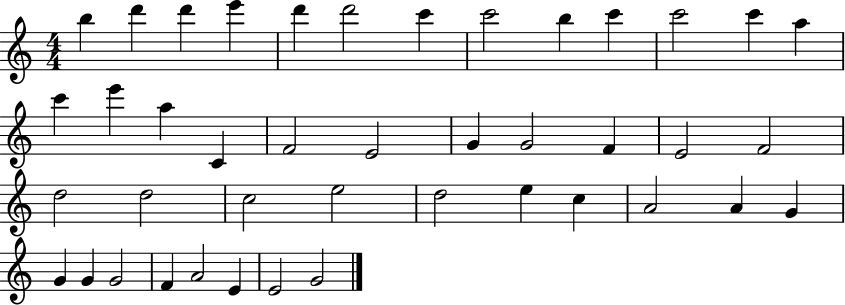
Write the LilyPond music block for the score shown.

{
  \clef treble
  \numericTimeSignature
  \time 4/4
  \key c \major
  b''4 d'''4 d'''4 e'''4 | d'''4 d'''2 c'''4 | c'''2 b''4 c'''4 | c'''2 c'''4 a''4 | \break c'''4 e'''4 a''4 c'4 | f'2 e'2 | g'4 g'2 f'4 | e'2 f'2 | \break d''2 d''2 | c''2 e''2 | d''2 e''4 c''4 | a'2 a'4 g'4 | \break g'4 g'4 g'2 | f'4 a'2 e'4 | e'2 g'2 | \bar "|."
}